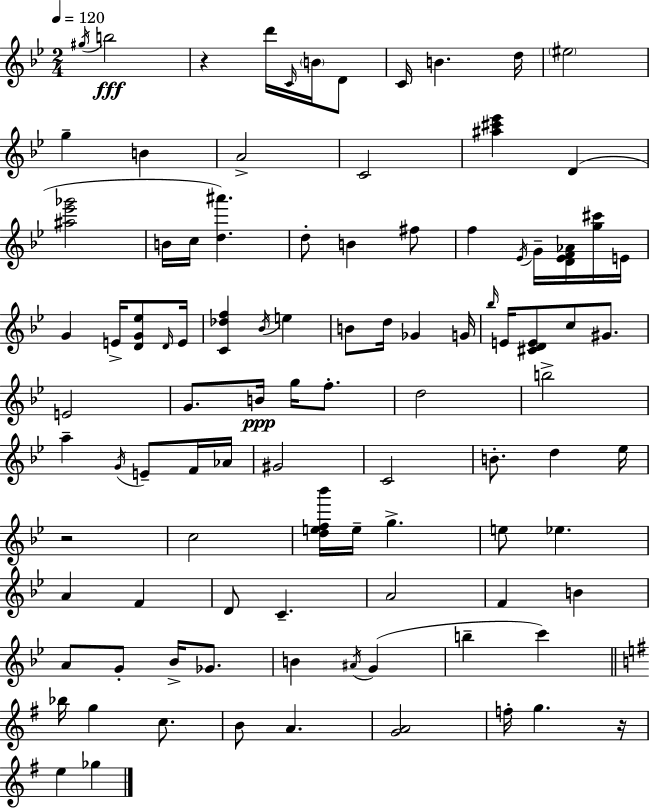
{G#5/s} B5/h R/q D6/s {C4/s} B4/s D4/e C4/s B4/q. D5/s E#5/h G5/q B4/q A4/h C4/h [A#5,C#6,Eb6]/q D4/q [A#5,Eb6,Gb6]/h B4/s C5/s [D5,A#6]/q. D5/e B4/q F#5/e F5/q {Eb4/s} G4/s [D4,Eb4,F4,Ab4]/s [G5,C#6]/s E4/s G4/q E4/s [D4,G4,Eb5]/e {D4/s} E4/s [C4,Db5,F5]/q {Bb4/s} E5/q B4/e D5/s Gb4/q G4/s {Bb5/s} E4/s [C#4,D4,E4]/e C5/e G#4/e. E4/h G4/e. B4/s G5/s F5/e. D5/h B5/h A5/q {G4/s} E4/e F4/s Ab4/s G#4/h C4/h B4/e. D5/q Eb5/s R/h C5/h [D5,E5,F5,Bb6]/s E5/s G5/q. E5/e Eb5/q. A4/q F4/q D4/e C4/q. A4/h F4/q B4/q A4/e G4/e Bb4/s Gb4/e. B4/q {A#4/s} G4/q B5/q C6/q Bb5/s G5/q C5/e. B4/e A4/q. [G4,A4]/h F5/s G5/q. R/s E5/q Gb5/q